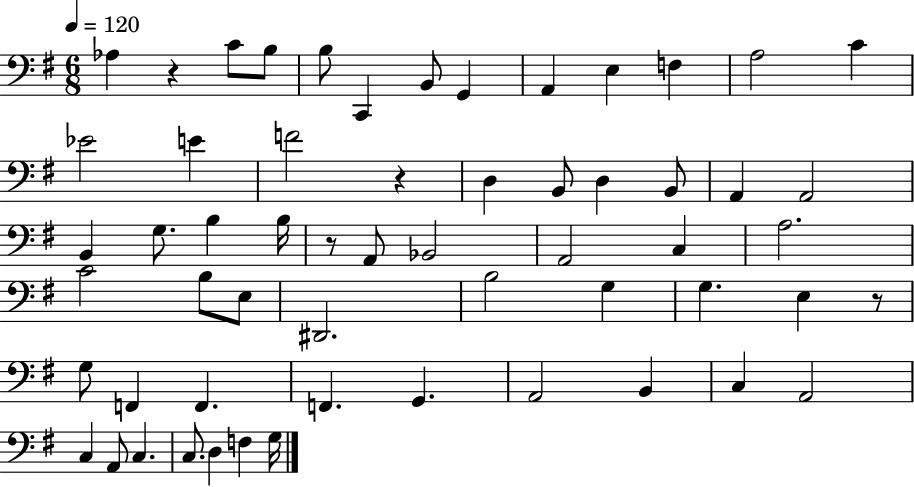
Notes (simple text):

Ab3/q R/q C4/e B3/e B3/e C2/q B2/e G2/q A2/q E3/q F3/q A3/h C4/q Eb4/h E4/q F4/h R/q D3/q B2/e D3/q B2/e A2/q A2/h B2/q G3/e. B3/q B3/s R/e A2/e Bb2/h A2/h C3/q A3/h. C4/h B3/e E3/e D#2/h. B3/h G3/q G3/q. E3/q R/e G3/e F2/q F2/q. F2/q. G2/q. A2/h B2/q C3/q A2/h C3/q A2/e C3/q. C3/e. D3/q F3/q G3/s